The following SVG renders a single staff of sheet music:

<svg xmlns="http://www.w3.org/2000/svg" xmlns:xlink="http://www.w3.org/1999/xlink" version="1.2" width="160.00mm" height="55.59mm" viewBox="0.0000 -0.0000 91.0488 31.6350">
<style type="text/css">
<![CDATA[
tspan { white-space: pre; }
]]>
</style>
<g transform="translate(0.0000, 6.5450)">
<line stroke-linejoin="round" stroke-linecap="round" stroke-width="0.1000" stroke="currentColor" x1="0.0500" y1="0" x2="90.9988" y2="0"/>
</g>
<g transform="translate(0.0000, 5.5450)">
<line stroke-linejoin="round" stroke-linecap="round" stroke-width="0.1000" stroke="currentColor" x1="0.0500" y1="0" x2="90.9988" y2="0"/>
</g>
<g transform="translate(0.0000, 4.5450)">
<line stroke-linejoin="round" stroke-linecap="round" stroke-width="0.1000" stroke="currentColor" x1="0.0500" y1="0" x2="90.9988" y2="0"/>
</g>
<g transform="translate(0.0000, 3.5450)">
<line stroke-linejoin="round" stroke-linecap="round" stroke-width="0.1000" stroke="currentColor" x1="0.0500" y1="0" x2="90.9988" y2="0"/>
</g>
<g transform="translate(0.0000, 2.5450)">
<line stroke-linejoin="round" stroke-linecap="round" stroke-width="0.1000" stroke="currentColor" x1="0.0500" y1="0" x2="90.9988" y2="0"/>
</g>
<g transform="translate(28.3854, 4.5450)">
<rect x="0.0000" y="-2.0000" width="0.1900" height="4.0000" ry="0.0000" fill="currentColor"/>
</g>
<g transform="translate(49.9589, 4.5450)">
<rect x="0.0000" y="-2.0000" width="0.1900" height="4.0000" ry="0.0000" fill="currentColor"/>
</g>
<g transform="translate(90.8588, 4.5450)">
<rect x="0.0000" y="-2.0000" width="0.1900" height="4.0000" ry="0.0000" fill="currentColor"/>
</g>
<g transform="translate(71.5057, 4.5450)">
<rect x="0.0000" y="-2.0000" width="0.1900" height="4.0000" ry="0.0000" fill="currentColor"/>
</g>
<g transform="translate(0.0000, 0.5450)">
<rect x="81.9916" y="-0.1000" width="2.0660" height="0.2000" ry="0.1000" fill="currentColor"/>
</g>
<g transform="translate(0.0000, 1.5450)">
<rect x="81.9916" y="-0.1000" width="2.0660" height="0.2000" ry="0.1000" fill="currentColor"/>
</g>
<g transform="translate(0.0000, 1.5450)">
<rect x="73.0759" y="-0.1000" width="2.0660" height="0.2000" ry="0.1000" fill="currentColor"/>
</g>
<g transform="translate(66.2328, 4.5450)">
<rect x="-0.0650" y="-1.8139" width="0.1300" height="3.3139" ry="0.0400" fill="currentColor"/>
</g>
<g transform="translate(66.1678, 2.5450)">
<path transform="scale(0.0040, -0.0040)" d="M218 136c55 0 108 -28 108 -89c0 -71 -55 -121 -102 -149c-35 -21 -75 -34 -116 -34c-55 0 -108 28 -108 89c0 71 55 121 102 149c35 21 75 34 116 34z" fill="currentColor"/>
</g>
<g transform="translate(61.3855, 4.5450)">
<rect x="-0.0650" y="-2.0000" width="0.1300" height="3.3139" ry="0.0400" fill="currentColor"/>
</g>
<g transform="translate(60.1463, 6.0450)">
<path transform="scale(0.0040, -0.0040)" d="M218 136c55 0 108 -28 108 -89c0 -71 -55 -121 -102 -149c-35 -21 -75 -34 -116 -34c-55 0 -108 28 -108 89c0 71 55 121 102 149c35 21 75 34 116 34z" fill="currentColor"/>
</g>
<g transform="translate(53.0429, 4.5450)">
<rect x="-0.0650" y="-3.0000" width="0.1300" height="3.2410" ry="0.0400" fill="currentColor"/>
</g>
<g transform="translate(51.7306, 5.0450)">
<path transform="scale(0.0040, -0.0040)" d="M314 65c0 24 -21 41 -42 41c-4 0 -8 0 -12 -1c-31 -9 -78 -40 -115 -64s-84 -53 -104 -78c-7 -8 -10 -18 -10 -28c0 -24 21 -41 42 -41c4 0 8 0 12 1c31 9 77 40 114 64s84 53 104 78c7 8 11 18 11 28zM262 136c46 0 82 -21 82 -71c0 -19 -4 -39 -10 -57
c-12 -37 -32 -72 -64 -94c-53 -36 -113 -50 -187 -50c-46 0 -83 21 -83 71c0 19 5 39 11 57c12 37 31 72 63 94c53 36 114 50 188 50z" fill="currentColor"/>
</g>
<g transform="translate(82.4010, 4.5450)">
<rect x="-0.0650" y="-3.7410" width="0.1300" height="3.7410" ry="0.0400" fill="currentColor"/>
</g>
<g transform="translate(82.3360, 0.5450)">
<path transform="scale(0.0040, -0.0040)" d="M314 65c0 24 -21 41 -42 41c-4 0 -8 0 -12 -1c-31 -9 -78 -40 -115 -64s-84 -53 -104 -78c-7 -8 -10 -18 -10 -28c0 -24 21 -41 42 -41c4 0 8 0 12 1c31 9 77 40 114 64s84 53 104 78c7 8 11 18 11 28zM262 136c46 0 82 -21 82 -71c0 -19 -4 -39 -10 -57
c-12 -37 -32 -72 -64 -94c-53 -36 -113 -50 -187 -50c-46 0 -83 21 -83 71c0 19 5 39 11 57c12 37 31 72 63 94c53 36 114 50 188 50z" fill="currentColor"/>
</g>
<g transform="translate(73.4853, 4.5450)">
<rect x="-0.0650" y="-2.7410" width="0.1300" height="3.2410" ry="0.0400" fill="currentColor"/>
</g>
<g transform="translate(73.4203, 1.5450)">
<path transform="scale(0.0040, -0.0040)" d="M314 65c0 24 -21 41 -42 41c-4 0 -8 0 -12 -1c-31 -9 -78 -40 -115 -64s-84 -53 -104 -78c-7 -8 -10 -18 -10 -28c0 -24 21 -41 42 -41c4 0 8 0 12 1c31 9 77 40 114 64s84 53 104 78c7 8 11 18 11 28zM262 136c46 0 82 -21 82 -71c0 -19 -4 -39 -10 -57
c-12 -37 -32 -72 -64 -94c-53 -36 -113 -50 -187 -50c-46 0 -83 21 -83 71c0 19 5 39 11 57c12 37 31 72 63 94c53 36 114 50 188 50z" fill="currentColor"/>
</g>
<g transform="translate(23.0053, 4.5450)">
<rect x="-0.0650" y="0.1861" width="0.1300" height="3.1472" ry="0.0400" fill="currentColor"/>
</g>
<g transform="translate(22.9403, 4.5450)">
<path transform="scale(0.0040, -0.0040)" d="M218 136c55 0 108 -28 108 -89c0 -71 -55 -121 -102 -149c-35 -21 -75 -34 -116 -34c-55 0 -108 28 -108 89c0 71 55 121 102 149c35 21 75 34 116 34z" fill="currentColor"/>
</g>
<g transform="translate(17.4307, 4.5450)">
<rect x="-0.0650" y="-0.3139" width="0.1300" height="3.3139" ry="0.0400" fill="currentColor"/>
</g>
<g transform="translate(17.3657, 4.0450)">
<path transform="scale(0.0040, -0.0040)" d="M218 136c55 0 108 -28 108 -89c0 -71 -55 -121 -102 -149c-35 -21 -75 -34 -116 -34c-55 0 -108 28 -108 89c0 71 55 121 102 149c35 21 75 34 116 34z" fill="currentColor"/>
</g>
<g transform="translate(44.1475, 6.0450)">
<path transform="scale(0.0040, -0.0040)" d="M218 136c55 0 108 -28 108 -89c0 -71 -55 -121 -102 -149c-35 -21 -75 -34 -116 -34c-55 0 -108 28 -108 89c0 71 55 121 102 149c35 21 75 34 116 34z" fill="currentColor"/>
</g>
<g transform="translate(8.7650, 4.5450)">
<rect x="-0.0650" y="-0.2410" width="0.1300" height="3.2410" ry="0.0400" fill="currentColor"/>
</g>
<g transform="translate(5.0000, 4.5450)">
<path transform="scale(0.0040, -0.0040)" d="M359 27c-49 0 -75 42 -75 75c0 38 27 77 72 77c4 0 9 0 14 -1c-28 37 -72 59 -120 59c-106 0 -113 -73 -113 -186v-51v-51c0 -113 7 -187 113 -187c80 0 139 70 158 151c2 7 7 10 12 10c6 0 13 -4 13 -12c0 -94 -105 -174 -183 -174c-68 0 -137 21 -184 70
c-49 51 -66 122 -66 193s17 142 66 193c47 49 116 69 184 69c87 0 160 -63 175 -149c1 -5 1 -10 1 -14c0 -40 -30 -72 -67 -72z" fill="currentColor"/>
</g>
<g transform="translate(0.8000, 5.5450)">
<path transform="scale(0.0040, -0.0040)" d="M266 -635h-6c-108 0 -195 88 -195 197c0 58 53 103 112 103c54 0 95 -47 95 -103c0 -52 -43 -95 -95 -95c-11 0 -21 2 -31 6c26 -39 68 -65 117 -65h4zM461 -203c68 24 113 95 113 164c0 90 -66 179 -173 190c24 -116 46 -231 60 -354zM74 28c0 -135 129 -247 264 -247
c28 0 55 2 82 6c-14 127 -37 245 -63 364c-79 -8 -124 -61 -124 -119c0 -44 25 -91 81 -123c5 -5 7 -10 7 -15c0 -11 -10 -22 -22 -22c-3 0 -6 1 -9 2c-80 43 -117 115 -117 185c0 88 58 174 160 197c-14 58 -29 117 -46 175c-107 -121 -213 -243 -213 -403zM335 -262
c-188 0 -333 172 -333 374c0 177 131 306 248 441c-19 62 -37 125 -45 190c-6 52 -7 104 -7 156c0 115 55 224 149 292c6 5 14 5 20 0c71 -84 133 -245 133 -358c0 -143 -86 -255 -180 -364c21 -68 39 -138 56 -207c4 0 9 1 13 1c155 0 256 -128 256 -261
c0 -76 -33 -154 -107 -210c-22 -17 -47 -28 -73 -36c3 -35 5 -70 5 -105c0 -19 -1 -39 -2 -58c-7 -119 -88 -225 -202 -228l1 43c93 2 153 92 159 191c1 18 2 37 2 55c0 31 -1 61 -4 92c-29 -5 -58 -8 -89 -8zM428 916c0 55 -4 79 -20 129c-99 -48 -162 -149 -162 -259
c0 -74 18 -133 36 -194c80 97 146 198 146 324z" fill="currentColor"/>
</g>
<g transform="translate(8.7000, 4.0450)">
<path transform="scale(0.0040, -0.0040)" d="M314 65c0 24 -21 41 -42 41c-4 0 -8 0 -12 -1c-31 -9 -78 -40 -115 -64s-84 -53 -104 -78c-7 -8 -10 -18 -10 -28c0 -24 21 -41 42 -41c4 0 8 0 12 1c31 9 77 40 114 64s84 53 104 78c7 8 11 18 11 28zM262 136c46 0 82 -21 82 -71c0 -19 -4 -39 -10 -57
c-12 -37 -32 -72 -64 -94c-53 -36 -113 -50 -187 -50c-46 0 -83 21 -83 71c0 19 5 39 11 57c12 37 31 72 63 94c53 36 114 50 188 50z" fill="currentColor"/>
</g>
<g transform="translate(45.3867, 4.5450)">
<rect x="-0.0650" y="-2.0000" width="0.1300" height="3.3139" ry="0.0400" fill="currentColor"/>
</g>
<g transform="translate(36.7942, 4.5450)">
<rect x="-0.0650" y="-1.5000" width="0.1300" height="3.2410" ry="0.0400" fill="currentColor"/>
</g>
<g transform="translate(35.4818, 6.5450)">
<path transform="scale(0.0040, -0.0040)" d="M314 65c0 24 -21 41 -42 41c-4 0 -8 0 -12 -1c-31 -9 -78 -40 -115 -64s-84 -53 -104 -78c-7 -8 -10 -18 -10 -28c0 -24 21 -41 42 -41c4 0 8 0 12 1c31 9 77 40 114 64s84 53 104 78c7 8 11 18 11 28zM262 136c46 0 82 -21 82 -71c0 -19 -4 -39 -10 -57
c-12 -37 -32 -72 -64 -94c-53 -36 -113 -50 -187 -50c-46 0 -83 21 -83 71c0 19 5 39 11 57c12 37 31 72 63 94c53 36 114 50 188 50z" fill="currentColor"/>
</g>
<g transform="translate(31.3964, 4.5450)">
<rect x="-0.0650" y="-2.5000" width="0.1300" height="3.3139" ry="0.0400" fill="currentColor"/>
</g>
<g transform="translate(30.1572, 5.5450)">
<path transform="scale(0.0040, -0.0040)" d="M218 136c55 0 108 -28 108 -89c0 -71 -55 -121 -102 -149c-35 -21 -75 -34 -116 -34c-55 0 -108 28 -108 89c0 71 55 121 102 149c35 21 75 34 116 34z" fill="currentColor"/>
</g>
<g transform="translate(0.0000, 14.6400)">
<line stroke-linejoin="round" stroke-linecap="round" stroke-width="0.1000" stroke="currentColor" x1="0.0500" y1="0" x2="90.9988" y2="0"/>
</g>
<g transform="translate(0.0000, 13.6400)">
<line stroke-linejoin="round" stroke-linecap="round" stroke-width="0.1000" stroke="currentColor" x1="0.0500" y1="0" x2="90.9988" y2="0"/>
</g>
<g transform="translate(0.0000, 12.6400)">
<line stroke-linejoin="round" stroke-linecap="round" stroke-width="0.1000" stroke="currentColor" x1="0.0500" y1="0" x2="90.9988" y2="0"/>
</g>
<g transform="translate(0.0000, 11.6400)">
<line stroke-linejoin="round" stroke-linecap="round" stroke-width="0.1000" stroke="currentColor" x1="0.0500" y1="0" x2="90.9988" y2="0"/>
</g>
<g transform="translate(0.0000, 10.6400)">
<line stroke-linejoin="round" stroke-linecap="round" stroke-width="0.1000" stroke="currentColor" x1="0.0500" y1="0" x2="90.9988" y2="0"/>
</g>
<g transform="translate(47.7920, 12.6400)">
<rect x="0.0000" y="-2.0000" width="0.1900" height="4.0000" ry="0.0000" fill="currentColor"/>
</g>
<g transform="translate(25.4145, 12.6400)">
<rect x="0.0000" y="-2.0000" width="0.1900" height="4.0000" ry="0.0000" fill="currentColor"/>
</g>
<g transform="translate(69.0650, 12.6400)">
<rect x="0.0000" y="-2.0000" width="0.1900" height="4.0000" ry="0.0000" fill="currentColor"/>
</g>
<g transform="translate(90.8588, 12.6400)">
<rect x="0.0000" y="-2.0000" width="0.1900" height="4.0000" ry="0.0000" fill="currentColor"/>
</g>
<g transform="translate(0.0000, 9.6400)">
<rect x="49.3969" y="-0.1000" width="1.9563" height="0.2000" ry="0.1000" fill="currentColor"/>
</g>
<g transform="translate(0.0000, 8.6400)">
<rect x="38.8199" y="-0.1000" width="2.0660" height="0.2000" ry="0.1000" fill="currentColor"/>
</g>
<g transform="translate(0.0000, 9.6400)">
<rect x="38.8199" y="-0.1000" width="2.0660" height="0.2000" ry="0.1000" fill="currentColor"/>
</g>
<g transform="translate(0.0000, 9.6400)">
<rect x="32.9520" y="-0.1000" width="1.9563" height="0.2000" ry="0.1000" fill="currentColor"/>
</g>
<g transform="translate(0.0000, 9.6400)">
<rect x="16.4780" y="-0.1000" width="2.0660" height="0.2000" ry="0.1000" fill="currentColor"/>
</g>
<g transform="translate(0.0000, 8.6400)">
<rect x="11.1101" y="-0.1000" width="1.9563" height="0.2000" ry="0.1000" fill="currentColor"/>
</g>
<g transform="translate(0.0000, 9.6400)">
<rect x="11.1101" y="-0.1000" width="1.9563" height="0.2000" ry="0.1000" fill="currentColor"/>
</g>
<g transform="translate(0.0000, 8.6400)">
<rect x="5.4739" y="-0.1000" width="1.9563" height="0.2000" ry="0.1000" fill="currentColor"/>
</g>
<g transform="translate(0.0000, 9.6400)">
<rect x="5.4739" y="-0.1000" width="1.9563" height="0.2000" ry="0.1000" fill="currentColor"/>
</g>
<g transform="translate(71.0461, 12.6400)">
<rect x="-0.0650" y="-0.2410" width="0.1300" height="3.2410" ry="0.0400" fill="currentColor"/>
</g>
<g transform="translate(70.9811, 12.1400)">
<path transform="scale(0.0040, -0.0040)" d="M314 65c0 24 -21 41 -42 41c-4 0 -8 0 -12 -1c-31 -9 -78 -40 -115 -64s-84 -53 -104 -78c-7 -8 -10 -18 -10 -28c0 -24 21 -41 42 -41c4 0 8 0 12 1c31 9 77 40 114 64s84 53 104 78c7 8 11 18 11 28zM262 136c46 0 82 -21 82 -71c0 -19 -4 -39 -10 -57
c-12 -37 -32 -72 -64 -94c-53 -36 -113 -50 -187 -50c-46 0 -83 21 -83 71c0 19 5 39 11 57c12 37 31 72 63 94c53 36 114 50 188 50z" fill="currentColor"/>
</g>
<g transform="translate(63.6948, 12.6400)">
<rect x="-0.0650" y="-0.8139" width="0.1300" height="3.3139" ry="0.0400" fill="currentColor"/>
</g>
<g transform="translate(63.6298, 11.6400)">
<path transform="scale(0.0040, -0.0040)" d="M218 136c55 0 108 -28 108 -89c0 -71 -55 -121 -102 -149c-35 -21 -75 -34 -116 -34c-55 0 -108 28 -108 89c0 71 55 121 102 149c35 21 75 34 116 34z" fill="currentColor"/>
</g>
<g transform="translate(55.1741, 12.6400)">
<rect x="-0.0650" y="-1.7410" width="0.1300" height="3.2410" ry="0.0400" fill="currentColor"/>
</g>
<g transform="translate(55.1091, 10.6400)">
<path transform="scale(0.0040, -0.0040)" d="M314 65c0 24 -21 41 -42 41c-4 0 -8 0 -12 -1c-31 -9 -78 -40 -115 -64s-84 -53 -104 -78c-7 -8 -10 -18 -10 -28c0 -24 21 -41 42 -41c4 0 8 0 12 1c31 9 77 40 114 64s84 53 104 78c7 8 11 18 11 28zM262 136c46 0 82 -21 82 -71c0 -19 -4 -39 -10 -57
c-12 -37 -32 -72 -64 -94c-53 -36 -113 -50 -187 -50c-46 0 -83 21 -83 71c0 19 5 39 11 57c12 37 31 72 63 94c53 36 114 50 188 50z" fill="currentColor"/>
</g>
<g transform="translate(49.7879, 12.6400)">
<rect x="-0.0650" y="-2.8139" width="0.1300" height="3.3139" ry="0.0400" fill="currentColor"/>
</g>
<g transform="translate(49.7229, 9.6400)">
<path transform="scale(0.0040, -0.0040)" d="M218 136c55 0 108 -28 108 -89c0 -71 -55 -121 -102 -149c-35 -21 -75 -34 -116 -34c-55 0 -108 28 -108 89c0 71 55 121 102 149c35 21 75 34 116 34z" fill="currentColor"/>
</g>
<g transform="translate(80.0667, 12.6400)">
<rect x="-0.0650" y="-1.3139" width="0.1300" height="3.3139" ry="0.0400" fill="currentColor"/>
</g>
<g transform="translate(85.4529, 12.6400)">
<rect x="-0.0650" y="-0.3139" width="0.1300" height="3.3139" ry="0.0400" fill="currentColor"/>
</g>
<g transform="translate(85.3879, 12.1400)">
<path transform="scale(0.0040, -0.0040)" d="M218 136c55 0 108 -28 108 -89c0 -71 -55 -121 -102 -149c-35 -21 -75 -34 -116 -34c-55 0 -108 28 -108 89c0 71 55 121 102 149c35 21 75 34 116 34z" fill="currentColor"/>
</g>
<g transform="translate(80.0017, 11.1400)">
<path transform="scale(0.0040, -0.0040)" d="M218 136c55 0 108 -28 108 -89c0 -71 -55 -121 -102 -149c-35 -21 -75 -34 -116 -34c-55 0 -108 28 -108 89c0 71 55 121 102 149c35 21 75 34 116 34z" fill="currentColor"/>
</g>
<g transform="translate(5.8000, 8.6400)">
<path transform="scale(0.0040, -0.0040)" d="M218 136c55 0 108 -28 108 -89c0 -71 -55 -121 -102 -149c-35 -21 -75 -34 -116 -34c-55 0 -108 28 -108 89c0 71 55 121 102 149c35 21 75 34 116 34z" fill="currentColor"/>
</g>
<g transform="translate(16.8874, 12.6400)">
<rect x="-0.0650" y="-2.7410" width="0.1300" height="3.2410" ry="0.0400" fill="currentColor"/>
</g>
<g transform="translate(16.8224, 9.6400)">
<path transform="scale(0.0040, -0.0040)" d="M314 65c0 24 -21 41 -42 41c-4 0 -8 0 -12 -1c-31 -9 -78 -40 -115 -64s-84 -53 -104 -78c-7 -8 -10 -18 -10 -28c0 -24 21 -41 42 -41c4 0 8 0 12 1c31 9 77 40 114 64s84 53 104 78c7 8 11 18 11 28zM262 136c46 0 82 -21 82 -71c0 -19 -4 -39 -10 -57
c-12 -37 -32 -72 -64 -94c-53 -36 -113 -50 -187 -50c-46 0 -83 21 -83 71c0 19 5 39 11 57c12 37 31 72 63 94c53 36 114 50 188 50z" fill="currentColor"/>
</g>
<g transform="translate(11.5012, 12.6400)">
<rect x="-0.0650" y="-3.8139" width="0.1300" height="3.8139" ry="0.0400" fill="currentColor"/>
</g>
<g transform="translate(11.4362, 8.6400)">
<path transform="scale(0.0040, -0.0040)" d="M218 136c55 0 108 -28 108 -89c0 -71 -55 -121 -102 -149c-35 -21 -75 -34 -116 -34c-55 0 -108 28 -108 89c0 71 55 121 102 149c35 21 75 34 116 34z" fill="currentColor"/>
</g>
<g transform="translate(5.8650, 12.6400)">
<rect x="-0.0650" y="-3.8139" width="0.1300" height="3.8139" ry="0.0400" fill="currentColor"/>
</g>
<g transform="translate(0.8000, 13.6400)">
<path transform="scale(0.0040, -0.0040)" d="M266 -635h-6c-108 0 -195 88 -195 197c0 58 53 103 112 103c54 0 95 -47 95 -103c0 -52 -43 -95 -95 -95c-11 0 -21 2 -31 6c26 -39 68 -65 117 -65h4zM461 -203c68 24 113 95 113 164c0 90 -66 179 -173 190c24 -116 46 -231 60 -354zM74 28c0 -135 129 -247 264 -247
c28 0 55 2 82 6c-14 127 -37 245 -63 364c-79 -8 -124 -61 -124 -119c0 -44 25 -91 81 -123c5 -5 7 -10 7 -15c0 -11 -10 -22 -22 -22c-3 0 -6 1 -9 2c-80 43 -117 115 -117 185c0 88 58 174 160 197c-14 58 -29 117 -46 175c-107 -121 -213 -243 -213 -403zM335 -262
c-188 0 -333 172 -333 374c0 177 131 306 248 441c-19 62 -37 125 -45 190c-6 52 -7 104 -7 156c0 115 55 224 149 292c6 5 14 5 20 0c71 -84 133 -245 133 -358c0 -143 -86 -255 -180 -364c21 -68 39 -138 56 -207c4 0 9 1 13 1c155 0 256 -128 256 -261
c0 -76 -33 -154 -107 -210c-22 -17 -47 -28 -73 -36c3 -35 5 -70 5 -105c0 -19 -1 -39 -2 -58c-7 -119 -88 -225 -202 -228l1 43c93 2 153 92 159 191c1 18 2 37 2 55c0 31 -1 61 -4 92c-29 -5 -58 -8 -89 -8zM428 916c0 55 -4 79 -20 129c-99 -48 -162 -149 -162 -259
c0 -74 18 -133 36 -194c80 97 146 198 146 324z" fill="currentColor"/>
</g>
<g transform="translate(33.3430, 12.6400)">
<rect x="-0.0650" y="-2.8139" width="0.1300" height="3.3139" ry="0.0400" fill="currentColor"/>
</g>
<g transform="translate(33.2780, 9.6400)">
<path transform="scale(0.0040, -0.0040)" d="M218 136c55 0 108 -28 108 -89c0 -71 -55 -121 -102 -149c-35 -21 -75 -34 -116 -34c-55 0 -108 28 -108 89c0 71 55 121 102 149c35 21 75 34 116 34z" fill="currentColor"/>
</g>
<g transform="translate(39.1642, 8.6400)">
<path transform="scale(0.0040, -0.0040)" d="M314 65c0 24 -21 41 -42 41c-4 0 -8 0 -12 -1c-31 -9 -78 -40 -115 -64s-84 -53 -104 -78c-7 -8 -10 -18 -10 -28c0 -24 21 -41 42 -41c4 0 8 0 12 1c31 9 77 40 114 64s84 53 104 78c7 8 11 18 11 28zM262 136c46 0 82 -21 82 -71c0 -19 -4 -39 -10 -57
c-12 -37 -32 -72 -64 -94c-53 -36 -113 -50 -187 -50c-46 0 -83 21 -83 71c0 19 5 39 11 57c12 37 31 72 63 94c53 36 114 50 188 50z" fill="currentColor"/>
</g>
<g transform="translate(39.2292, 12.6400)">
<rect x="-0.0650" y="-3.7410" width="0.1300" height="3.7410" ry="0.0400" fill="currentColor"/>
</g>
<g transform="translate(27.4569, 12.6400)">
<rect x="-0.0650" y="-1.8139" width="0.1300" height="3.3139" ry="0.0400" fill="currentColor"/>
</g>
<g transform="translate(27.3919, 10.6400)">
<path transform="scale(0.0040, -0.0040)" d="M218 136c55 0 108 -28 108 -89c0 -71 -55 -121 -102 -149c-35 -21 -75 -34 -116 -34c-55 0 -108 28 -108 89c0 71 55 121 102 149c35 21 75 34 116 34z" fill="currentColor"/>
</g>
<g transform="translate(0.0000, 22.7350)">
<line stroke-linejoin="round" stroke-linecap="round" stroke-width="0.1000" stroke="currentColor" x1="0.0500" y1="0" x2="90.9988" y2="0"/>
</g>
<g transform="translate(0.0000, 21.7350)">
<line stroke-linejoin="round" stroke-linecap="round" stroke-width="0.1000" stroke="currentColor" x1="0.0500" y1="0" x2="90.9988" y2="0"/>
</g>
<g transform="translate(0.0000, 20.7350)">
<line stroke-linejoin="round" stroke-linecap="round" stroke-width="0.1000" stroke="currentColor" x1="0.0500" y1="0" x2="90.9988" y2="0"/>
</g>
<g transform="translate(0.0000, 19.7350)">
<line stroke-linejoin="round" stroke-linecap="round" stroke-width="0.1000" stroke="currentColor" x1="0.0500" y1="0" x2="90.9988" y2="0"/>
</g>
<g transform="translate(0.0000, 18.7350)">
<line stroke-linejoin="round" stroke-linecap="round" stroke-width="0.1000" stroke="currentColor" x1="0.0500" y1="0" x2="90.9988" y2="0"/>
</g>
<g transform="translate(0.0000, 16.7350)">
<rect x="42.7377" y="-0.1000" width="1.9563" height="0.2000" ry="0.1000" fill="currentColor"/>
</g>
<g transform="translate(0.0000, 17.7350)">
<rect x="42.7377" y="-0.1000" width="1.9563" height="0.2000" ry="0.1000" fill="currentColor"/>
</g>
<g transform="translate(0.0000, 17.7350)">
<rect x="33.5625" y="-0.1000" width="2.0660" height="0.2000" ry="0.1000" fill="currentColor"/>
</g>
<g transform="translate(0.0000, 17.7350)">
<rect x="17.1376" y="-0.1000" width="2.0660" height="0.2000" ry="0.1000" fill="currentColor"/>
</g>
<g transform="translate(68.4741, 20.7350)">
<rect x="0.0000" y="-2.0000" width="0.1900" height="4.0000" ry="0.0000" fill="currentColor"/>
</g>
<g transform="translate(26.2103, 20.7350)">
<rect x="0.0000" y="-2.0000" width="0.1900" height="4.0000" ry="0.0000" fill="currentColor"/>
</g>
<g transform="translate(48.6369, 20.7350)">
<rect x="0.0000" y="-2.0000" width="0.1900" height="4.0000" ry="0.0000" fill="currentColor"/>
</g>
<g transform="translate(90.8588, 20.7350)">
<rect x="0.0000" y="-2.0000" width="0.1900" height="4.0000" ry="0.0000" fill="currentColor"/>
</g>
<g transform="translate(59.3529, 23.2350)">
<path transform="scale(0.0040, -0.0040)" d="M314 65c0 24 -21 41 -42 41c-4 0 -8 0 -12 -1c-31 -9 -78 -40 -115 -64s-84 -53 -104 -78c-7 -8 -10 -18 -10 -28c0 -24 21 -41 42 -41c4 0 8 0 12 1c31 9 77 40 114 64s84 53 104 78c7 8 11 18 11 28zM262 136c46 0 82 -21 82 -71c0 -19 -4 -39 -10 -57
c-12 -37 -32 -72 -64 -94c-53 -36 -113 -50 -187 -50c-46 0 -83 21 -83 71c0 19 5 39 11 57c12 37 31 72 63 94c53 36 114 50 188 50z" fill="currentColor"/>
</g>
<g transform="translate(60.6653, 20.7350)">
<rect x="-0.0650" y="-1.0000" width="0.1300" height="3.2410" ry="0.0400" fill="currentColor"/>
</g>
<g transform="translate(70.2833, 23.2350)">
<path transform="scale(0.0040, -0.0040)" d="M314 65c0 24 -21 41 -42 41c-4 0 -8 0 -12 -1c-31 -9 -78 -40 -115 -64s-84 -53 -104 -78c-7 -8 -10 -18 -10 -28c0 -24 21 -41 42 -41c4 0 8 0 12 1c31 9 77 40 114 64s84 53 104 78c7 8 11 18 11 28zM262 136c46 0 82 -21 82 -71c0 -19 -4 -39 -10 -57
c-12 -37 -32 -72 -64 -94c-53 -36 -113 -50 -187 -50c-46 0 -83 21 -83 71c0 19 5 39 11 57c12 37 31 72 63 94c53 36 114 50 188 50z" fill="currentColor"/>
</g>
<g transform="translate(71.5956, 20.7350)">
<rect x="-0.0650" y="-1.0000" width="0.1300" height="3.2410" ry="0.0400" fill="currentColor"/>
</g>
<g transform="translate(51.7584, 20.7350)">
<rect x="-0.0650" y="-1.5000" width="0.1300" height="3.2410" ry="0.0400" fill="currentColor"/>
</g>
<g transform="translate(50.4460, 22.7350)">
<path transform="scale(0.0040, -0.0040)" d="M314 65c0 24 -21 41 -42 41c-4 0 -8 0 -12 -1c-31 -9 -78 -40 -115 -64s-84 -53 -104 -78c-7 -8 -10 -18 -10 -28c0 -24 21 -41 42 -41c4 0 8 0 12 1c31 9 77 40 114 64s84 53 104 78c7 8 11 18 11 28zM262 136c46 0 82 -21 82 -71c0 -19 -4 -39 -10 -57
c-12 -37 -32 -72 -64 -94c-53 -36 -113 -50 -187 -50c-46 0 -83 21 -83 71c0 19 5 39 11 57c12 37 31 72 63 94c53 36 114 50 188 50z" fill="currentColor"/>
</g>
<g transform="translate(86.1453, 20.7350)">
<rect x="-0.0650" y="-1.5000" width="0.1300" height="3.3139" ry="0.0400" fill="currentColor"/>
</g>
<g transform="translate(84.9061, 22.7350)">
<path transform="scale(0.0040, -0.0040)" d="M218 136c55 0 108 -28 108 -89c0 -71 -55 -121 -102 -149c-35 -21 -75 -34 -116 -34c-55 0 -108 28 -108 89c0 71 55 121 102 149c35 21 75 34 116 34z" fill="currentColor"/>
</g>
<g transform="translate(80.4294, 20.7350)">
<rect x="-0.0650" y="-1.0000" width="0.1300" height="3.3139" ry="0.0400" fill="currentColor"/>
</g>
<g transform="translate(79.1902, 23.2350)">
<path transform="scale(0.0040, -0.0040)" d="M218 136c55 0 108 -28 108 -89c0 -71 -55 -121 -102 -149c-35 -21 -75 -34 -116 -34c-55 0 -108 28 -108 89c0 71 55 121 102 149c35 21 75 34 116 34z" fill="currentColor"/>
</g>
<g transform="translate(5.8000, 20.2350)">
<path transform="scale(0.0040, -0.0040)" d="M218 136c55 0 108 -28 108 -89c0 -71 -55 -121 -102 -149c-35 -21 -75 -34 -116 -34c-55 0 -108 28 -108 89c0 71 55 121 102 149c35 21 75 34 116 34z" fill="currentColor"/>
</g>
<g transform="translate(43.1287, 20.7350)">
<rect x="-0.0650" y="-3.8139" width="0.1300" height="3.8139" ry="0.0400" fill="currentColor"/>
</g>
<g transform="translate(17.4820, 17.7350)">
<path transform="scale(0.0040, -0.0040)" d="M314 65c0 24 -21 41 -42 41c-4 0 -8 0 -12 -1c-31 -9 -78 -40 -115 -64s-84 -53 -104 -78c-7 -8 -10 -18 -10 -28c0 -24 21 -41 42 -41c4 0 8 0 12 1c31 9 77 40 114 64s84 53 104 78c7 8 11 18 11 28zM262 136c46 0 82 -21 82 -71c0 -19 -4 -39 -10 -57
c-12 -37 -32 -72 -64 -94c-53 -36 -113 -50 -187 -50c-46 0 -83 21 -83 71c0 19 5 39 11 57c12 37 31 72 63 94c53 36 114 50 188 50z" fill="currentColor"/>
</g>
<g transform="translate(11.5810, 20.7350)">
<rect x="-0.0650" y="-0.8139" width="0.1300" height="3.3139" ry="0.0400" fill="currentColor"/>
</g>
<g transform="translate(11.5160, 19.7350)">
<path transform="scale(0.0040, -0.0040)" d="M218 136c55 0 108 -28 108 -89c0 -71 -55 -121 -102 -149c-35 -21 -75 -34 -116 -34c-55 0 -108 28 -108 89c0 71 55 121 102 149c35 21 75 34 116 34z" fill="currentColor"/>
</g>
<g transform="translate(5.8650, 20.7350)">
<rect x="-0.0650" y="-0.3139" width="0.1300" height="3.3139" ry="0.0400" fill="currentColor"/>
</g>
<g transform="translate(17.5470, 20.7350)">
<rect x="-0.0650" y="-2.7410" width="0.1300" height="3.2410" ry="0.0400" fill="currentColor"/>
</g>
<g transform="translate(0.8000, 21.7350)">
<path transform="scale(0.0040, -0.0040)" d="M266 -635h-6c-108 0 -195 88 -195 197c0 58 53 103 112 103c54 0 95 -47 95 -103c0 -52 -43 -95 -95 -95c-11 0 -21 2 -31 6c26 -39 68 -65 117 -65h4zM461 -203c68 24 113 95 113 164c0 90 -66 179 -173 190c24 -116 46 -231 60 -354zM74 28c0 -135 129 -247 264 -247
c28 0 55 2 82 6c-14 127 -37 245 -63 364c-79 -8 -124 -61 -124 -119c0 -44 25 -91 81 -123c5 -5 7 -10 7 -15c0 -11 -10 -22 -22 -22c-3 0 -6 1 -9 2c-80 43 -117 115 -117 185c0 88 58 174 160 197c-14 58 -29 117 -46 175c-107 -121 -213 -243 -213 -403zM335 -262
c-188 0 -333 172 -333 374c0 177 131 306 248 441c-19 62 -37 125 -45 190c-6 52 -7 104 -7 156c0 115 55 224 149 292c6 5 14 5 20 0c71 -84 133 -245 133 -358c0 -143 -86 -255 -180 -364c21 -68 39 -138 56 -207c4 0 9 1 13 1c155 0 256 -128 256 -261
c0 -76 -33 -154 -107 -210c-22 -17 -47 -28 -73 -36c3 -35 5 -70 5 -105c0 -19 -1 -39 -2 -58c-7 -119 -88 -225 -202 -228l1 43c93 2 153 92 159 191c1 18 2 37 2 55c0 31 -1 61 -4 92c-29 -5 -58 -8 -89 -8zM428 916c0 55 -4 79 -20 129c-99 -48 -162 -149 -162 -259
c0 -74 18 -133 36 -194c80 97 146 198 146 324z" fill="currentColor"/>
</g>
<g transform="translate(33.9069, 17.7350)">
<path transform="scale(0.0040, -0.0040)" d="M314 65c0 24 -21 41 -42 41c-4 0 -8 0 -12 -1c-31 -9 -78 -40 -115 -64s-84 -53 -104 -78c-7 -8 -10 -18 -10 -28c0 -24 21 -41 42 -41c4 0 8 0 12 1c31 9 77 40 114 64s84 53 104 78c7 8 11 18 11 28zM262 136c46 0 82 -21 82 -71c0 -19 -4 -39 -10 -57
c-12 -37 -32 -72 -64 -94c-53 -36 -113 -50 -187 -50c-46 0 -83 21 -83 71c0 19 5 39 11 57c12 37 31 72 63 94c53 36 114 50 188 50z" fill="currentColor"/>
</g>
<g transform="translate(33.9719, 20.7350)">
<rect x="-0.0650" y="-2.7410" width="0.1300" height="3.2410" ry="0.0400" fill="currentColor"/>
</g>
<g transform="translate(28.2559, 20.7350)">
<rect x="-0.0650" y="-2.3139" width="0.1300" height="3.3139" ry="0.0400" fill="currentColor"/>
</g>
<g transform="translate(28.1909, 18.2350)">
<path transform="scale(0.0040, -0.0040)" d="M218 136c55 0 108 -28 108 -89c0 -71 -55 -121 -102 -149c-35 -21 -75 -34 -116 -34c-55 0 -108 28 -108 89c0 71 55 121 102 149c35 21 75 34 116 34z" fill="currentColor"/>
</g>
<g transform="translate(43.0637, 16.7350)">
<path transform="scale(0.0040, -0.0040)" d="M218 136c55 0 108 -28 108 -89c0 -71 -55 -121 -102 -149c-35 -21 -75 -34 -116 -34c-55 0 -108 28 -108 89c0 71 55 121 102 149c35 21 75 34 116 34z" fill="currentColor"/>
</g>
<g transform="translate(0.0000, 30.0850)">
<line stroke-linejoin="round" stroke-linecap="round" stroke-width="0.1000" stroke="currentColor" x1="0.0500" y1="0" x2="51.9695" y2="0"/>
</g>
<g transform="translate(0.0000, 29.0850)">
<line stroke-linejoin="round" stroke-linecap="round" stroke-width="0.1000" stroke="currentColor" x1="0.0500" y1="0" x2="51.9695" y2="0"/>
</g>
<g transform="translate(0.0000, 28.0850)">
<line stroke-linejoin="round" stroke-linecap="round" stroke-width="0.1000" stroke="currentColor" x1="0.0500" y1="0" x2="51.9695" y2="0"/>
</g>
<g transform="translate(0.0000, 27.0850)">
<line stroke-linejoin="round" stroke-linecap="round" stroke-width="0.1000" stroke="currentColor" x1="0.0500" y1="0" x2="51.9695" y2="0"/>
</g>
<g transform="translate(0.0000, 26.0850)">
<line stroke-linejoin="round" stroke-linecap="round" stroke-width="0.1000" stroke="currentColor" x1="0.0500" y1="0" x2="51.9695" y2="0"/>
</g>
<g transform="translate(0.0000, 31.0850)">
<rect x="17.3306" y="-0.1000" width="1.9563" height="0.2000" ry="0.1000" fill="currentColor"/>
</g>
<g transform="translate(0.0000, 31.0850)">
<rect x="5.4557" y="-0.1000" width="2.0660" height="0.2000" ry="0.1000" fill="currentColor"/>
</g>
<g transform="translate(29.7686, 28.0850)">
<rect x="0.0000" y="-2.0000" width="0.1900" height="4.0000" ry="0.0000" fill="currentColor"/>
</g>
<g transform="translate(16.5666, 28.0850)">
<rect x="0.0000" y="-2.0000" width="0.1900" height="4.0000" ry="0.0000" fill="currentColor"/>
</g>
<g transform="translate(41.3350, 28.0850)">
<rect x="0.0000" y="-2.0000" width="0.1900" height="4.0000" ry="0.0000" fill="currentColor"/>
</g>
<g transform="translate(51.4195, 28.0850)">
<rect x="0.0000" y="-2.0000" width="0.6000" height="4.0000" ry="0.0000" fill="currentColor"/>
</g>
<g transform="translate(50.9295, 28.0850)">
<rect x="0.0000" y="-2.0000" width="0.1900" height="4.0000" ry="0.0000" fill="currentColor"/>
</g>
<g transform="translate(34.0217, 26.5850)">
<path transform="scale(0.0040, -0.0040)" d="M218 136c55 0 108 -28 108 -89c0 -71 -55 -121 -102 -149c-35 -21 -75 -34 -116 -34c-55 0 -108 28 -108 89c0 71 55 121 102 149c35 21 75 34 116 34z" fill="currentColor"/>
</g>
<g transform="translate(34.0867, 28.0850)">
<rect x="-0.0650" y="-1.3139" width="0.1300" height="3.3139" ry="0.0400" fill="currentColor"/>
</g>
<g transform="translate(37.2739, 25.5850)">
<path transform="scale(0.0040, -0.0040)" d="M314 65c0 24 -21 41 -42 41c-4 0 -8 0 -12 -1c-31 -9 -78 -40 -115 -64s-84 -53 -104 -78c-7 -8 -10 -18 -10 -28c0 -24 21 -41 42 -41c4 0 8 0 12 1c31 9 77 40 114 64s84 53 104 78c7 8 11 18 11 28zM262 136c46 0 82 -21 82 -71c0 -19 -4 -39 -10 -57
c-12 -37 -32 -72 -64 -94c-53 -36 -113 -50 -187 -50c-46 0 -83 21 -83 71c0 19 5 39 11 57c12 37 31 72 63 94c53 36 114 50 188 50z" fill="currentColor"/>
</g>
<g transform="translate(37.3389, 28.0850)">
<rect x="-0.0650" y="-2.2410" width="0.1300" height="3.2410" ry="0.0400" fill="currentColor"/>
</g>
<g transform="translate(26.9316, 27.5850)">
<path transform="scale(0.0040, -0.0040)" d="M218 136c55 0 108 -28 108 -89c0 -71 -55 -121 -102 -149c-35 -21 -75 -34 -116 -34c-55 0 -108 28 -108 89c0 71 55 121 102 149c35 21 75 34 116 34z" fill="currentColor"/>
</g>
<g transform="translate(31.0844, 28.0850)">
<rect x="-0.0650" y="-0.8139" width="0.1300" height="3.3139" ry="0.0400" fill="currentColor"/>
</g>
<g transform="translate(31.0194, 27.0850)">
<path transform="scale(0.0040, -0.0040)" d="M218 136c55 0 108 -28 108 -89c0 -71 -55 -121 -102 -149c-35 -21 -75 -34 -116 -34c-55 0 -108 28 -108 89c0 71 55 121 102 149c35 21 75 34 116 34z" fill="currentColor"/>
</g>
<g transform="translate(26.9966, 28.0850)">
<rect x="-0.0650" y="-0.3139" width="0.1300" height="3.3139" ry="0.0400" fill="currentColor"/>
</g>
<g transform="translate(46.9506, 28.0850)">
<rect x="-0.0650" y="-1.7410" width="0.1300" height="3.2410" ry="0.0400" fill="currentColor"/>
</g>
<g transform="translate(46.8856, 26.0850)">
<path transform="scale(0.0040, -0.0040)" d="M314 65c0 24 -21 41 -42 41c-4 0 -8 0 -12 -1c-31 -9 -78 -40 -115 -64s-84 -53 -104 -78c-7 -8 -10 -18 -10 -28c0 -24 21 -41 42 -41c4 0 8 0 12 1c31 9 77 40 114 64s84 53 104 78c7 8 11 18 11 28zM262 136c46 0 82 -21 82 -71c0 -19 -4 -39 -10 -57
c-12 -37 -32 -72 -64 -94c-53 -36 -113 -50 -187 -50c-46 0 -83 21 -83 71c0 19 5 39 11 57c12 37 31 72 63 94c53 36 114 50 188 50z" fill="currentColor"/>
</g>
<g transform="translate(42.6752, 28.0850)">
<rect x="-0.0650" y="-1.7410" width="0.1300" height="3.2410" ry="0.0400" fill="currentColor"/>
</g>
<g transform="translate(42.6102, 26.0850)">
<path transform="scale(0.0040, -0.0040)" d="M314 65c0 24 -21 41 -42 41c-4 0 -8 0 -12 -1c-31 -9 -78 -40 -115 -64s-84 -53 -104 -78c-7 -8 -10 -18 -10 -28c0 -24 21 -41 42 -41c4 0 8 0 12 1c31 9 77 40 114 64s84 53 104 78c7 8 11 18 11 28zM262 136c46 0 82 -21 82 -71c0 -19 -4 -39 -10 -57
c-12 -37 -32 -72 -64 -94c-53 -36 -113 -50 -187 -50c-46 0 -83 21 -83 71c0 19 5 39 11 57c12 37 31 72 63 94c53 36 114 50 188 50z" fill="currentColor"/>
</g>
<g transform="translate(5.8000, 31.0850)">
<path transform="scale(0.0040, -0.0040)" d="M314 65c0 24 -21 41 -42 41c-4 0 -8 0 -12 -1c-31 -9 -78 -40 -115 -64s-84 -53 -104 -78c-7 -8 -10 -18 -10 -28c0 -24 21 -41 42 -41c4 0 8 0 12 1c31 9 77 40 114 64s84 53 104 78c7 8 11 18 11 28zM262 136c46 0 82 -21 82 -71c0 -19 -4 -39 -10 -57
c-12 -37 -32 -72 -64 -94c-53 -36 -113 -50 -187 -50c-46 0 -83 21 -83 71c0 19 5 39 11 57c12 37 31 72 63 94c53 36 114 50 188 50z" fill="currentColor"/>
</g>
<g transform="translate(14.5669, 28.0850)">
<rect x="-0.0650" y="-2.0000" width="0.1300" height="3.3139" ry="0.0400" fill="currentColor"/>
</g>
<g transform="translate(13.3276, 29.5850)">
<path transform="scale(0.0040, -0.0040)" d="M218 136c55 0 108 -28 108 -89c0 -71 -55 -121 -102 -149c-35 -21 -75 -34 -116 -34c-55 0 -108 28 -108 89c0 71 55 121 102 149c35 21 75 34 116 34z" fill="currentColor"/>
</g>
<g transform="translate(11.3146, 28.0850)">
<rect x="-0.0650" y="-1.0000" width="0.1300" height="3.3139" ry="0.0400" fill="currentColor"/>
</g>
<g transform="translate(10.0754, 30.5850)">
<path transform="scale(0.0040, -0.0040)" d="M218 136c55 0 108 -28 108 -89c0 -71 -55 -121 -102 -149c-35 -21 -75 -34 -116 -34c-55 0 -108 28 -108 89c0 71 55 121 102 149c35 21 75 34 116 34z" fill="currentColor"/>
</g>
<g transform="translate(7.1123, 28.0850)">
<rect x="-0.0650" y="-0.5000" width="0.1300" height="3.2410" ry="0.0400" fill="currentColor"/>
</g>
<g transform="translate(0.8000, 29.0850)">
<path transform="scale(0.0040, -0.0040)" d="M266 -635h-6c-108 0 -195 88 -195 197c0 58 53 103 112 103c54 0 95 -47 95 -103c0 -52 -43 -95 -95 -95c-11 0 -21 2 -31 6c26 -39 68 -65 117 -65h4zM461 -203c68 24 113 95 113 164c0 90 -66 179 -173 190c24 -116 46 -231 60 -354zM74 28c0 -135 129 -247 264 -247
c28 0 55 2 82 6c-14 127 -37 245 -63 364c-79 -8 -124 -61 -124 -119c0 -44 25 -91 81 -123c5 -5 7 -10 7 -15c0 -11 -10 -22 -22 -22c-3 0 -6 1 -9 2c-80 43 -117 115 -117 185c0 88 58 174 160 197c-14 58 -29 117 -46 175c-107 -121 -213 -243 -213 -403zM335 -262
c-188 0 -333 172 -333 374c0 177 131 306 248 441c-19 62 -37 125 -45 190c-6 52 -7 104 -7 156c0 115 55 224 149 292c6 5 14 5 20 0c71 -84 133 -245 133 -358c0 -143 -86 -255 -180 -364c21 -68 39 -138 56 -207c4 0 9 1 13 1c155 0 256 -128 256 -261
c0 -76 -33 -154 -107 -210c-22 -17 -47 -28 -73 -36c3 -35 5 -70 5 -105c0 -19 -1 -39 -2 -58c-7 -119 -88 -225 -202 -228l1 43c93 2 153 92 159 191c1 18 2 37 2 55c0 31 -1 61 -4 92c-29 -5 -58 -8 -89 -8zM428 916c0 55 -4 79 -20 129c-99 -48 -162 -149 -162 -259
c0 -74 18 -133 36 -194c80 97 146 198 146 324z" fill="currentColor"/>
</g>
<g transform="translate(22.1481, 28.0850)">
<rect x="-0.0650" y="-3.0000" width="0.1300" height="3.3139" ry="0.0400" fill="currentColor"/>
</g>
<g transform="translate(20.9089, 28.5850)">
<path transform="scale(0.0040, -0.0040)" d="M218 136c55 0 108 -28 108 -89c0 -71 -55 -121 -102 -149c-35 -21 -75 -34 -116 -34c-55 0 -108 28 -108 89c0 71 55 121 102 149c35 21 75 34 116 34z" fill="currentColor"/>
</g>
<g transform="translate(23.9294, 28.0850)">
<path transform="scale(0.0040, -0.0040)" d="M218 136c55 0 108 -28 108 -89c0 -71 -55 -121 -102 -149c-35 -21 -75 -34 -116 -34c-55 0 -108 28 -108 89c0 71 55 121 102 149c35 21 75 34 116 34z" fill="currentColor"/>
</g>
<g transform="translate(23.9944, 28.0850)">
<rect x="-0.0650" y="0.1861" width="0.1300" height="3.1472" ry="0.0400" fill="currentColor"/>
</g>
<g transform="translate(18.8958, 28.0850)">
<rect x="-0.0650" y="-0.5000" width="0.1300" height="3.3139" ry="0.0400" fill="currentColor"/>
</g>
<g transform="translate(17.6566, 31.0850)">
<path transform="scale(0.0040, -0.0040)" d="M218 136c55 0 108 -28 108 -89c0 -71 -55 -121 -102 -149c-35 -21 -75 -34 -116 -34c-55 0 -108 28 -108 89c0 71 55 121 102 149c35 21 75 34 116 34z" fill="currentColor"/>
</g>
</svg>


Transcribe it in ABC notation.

X:1
T:
M:C
L:1/8
K:C
c4 c2 B2 | G2 E4 F2 | A4 F2 f2 | a4 c'4 |
c'2 c'2 a4 | f2 a2 c'4 | a2 f4 d2 | c4 e2 c2 |
c2 d2 a4 | g2 a4 c'2 | E4 D4 | D4 D2 E2 |
C4 D2 F2 | C2 A2 B2 c2 | d2 e2 g4 | f4 f4 |]